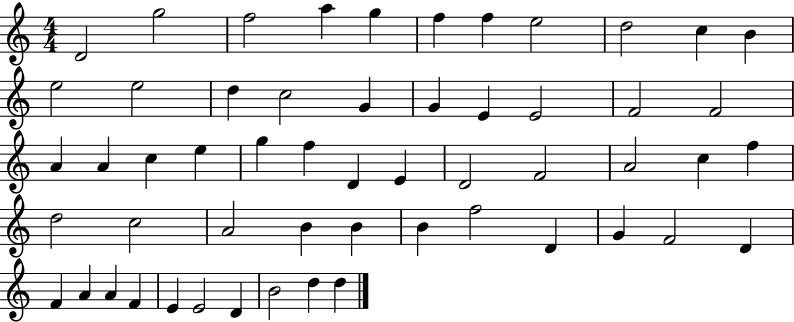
D4/h G5/h F5/h A5/q G5/q F5/q F5/q E5/h D5/h C5/q B4/q E5/h E5/h D5/q C5/h G4/q G4/q E4/q E4/h F4/h F4/h A4/q A4/q C5/q E5/q G5/q F5/q D4/q E4/q D4/h F4/h A4/h C5/q F5/q D5/h C5/h A4/h B4/q B4/q B4/q F5/h D4/q G4/q F4/h D4/q F4/q A4/q A4/q F4/q E4/q E4/h D4/q B4/h D5/q D5/q